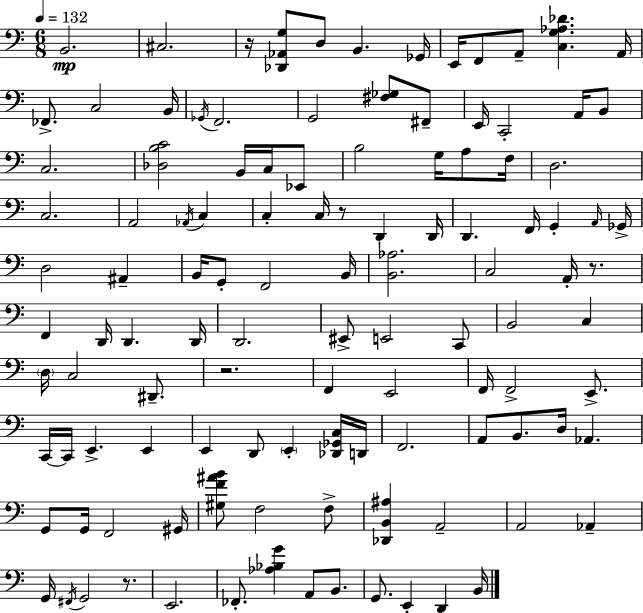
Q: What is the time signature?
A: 6/8